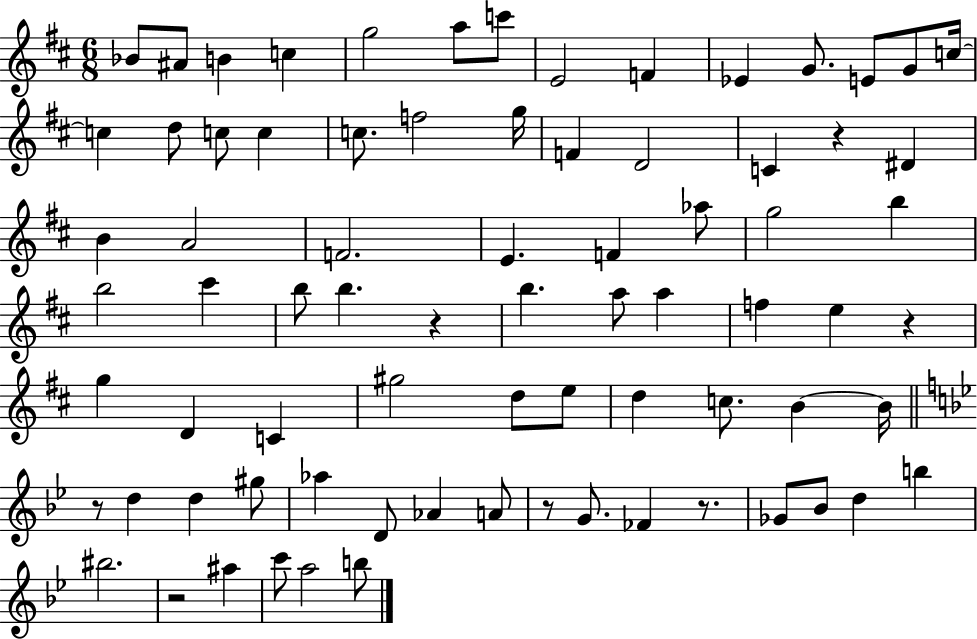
Bb4/e A#4/e B4/q C5/q G5/h A5/e C6/e E4/h F4/q Eb4/q G4/e. E4/e G4/e C5/s C5/q D5/e C5/e C5/q C5/e. F5/h G5/s F4/q D4/h C4/q R/q D#4/q B4/q A4/h F4/h. E4/q. F4/q Ab5/e G5/h B5/q B5/h C#6/q B5/e B5/q. R/q B5/q. A5/e A5/q F5/q E5/q R/q G5/q D4/q C4/q G#5/h D5/e E5/e D5/q C5/e. B4/q B4/s R/e D5/q D5/q G#5/e Ab5/q D4/e Ab4/q A4/e R/e G4/e. Fb4/q R/e. Gb4/e Bb4/e D5/q B5/q B#5/h. R/h A#5/q C6/e A5/h B5/e